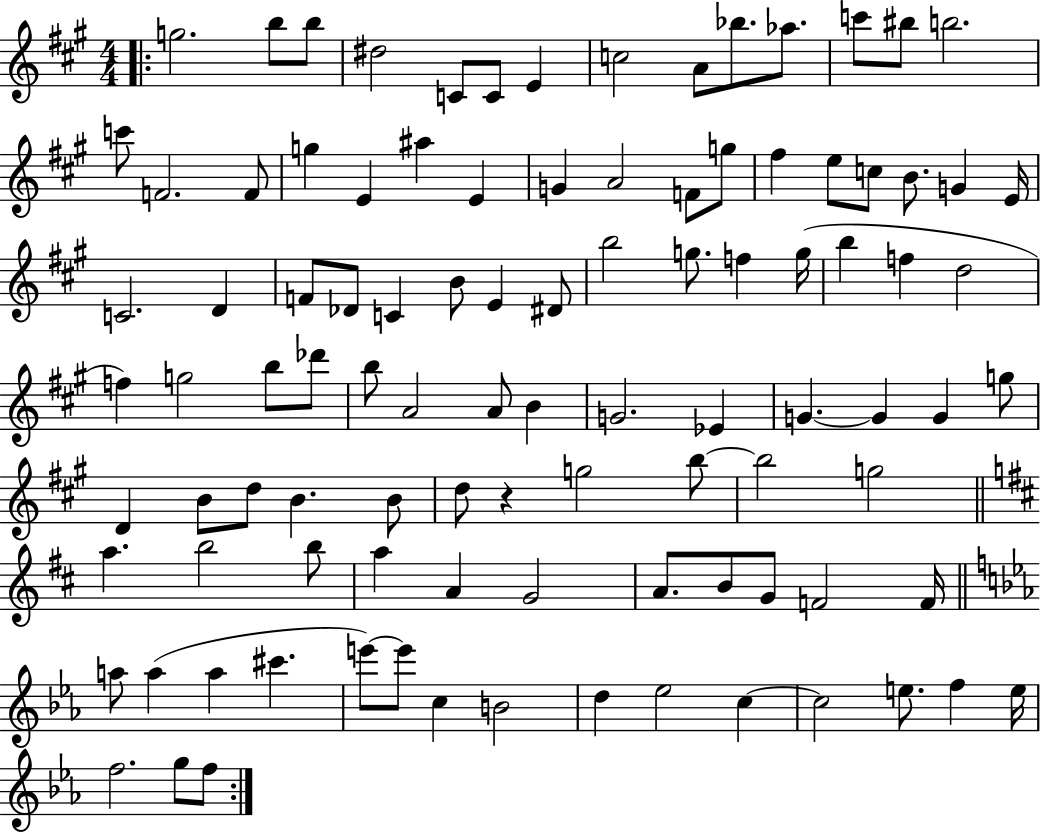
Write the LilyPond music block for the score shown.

{
  \clef treble
  \numericTimeSignature
  \time 4/4
  \key a \major
  \repeat volta 2 { \bar ".|:" g''2. b''8 b''8 | dis''2 c'8 c'8 e'4 | c''2 a'8 bes''8. aes''8. | c'''8 bis''8 b''2. | \break c'''8 f'2. f'8 | g''4 e'4 ais''4 e'4 | g'4 a'2 f'8 g''8 | fis''4 e''8 c''8 b'8. g'4 e'16 | \break c'2. d'4 | f'8 des'8 c'4 b'8 e'4 dis'8 | b''2 g''8. f''4 g''16( | b''4 f''4 d''2 | \break f''4) g''2 b''8 des'''8 | b''8 a'2 a'8 b'4 | g'2. ees'4 | g'4.~ g'4 g'4 g''8 | \break d'4 b'8 d''8 b'4. b'8 | d''8 r4 g''2 b''8~ | b''2 g''2 | \bar "||" \break \key b \minor a''4. b''2 b''8 | a''4 a'4 g'2 | a'8. b'8 g'8 f'2 f'16 | \bar "||" \break \key ees \major a''8 a''4( a''4 cis'''4. | e'''8~) e'''8 c''4 b'2 | d''4 ees''2 c''4~ | c''2 e''8. f''4 e''16 | \break f''2. g''8 f''8 | }
}